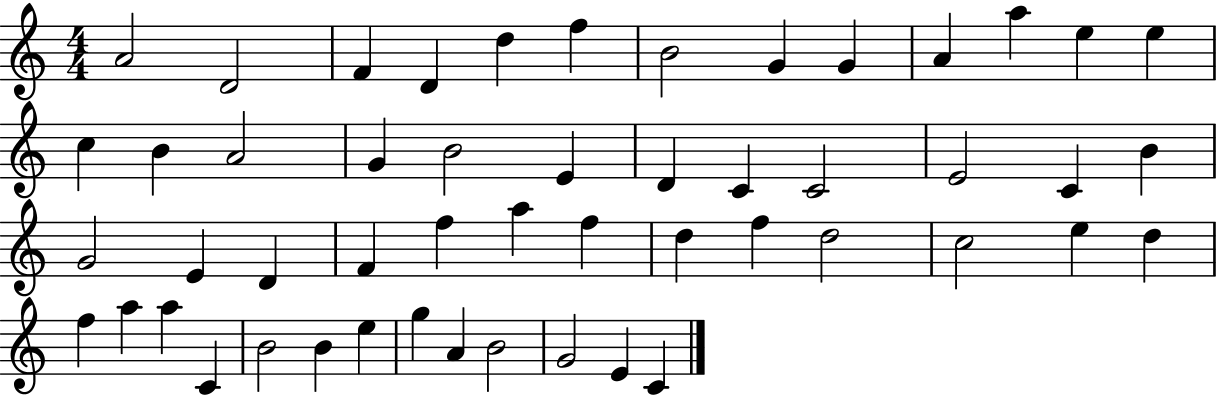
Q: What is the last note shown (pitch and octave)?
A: C4